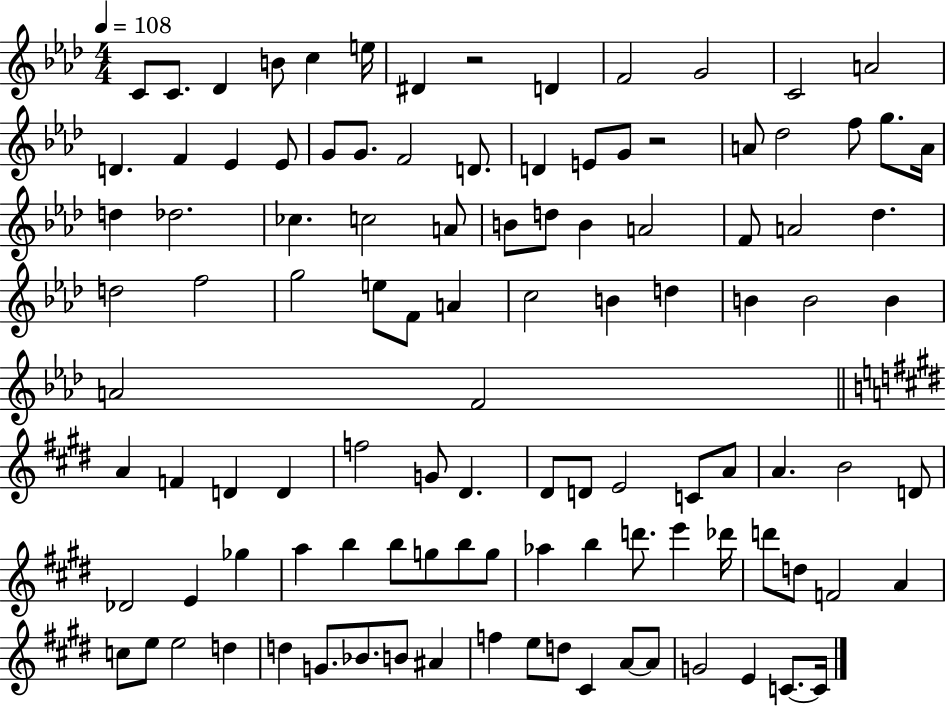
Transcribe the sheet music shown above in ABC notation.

X:1
T:
M:4/4
L:1/8
Q:1/4=108
K:Ab
C C3/2 D2 =B c2 =e/2 | ^D2 z4 =D2 | F4 G4 | C4 =A4 |
=D3 F2 E2 E | G G3/2 F4 =D3/2 | =D2 =E G z4 | =A d4 f g3/2 =A/2 |
=d2 _d6 | _c3 =c4 =A | =B =d =B2 =A4 | F =A4 d3 |
=d4 f4 | g4 =e F =A2 | c4 =B2 =d2 | =B2 =B4 =B2 |
=A4 F4 ||
K:E
A2 =F2 =D2 =D2 | =f4 =G D3 | D =D E4 =C A | A3 B4 =D |
_D4 E2 _g2 | a2 b2 b =g b =g | _a2 b2 =d'3/2 e'2 _d'/2 | =d' =d =F4 A2 |
=c e e4 =d2 | =d2 =G3/2 _B3/2 =B ^A2 | =f2 e =d C2 A- A | =G4 E2 =C3/2- =C/2 |]